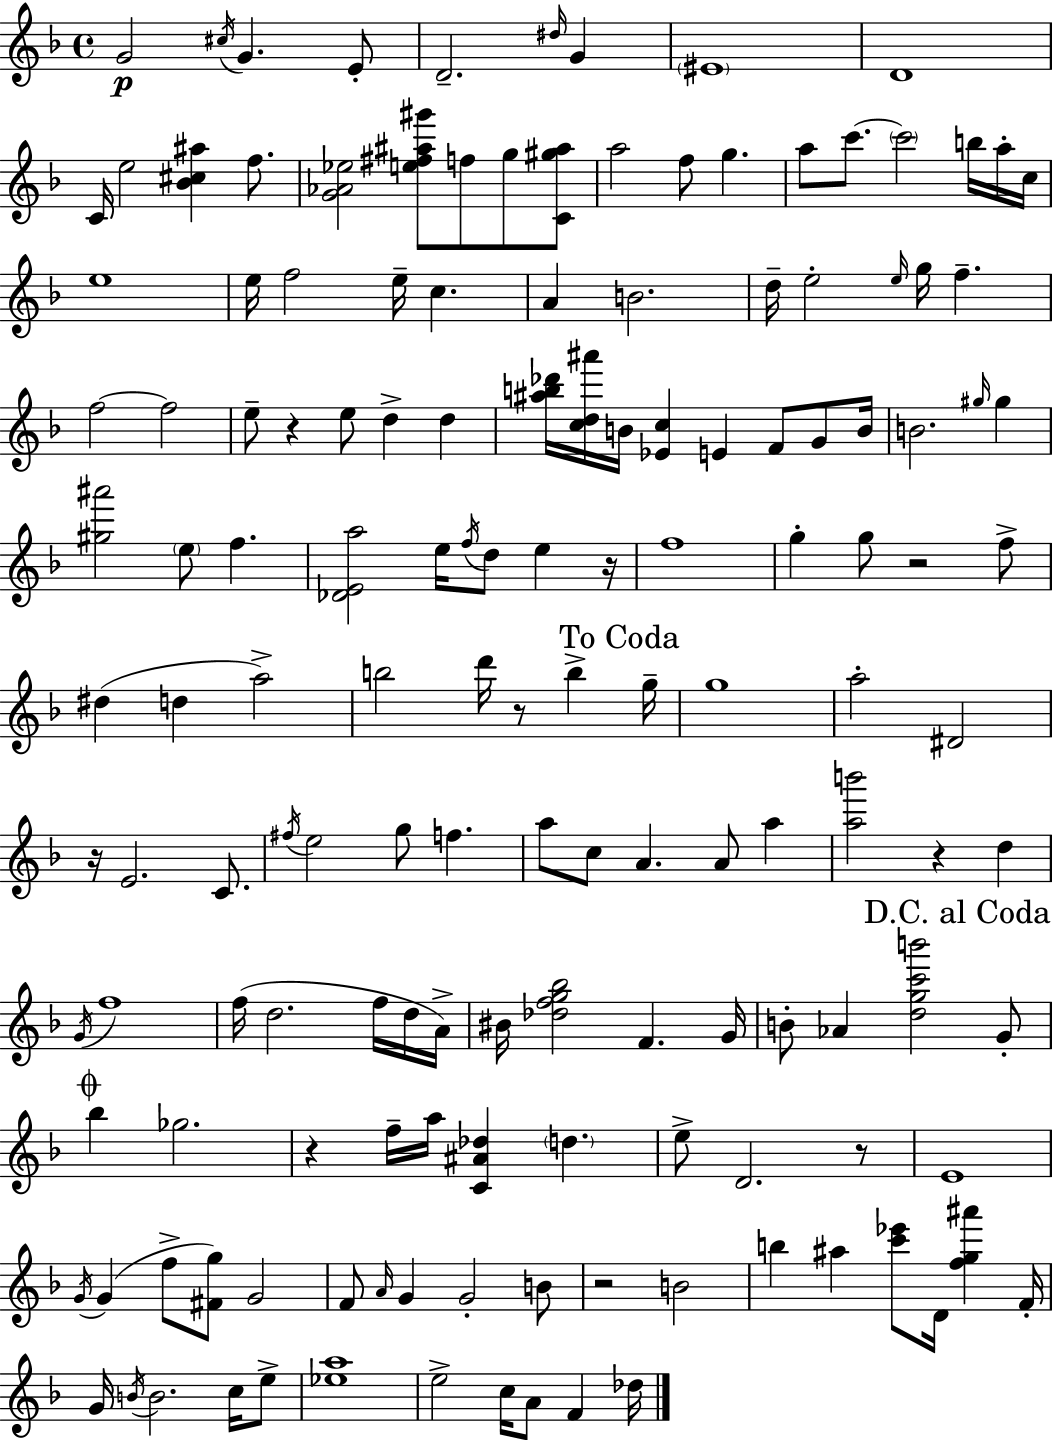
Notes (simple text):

G4/h {C#5/s} G4/q. E4/e D4/h. {D#5/s} G4/q E#4/w D4/w C4/s E5/h [Bb4,C#5,A#5]/q F5/e. [G4,Ab4,Eb5]/h [E5,F#5,A#5,G#6]/e F5/e G5/e [C4,G#5,A#5]/e A5/h F5/e G5/q. A5/e C6/e. C6/h B5/s A5/s C5/s E5/w E5/s F5/h E5/s C5/q. A4/q B4/h. D5/s E5/h {E5/s} G5/s F5/q. F5/h F5/h E5/e R/q E5/e D5/q D5/q [A#5,B5,Db6]/s [C5,D5,A#6]/s B4/s [Eb4,C5]/q E4/q F4/e G4/e B4/s B4/h. {G#5/s} G#5/q [G#5,A#6]/h E5/e F5/q. [Db4,E4,A5]/h E5/s {F5/s} D5/e E5/q R/s F5/w G5/q G5/e R/h F5/e D#5/q D5/q A5/h B5/h D6/s R/e B5/q G5/s G5/w A5/h D#4/h R/s E4/h. C4/e. {F#5/s} E5/h G5/e F5/q. A5/e C5/e A4/q. A4/e A5/q [A5,B6]/h R/q D5/q {G4/s} F5/w F5/s D5/h. F5/s D5/s A4/s B#4/s [Db5,F5,G5,Bb5]/h F4/q. G4/s B4/e Ab4/q [D5,G5,C6,B6]/h G4/e Bb5/q Gb5/h. R/q F5/s A5/s [C4,A#4,Db5]/q D5/q. E5/e D4/h. R/e E4/w {G4/s} G4/q F5/e [F#4,G5]/e G4/h F4/e {A4/s} G4/q G4/h B4/e R/h B4/h B5/q A#5/q [C6,Eb6]/e D4/s [F5,G5,A#6]/q F4/s G4/s {B4/s} B4/h. C5/s E5/e [Eb5,A5]/w E5/h C5/s A4/e F4/q Db5/s